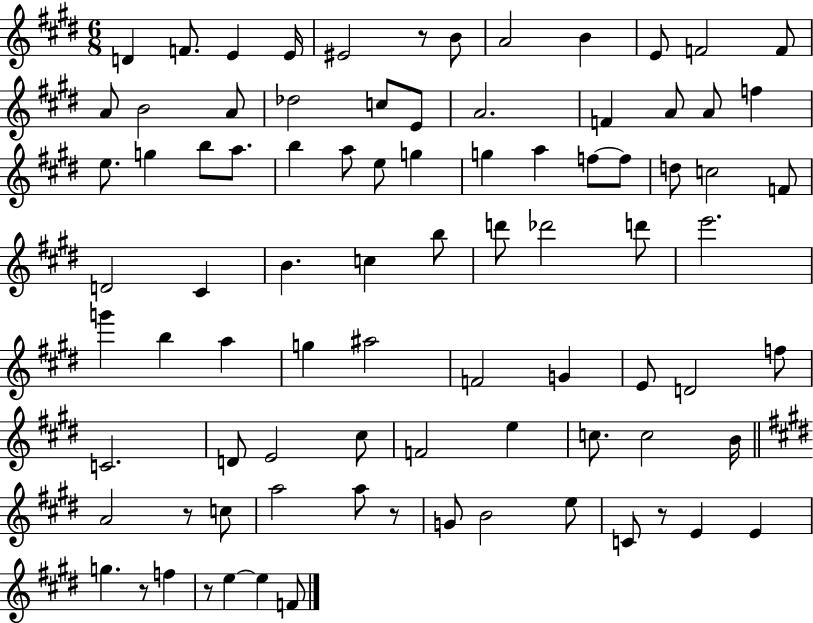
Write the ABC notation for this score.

X:1
T:
M:6/8
L:1/8
K:E
=D2 =F3/2 E2 E/2 | ^E4 z B | A4 B2 | E =F4 =F |
A B4 A | _d4 =c E | A6 | =F2 A A =f2 |
e3/2 =g2 b a3/2 | b2 a e =g2 | =g2 a2 =f- =f | =d =c4 =F |
=D4 C2 | B3 =c2 b | =d' _d'4 =d' | e'6 |
=g'2 b2 a2 | =g2 ^a4 | =F4 =G2 | E =D4 =f |
=C6 | =D E4 c | =F4 e2 | =c3/2 =c4 B/2 ||
K:E
A4 z =c | a4 a z | =G B4 e | =C z E2 E2 |
=g3 z =f2 | z e2- e2 =F |]